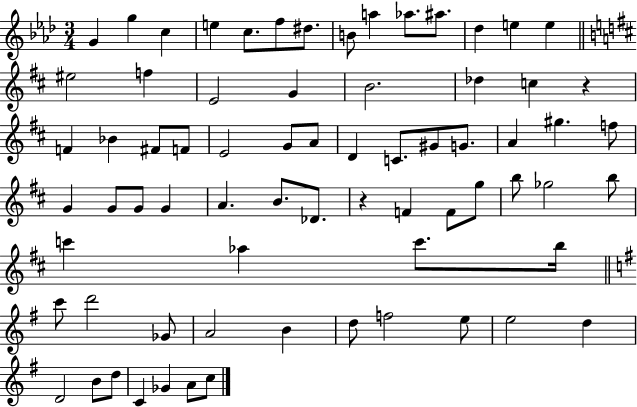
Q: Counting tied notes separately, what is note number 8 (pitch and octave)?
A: B4